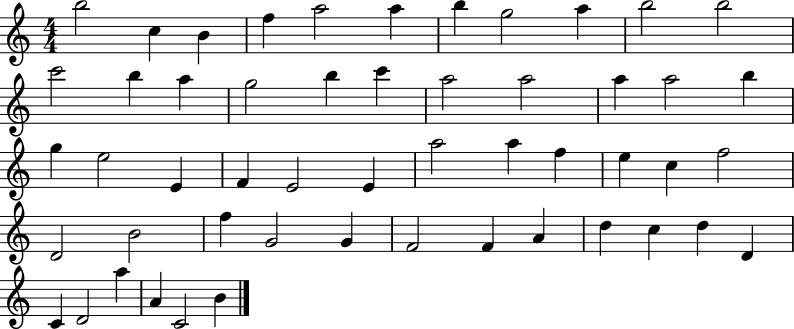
{
  \clef treble
  \numericTimeSignature
  \time 4/4
  \key c \major
  b''2 c''4 b'4 | f''4 a''2 a''4 | b''4 g''2 a''4 | b''2 b''2 | \break c'''2 b''4 a''4 | g''2 b''4 c'''4 | a''2 a''2 | a''4 a''2 b''4 | \break g''4 e''2 e'4 | f'4 e'2 e'4 | a''2 a''4 f''4 | e''4 c''4 f''2 | \break d'2 b'2 | f''4 g'2 g'4 | f'2 f'4 a'4 | d''4 c''4 d''4 d'4 | \break c'4 d'2 a''4 | a'4 c'2 b'4 | \bar "|."
}